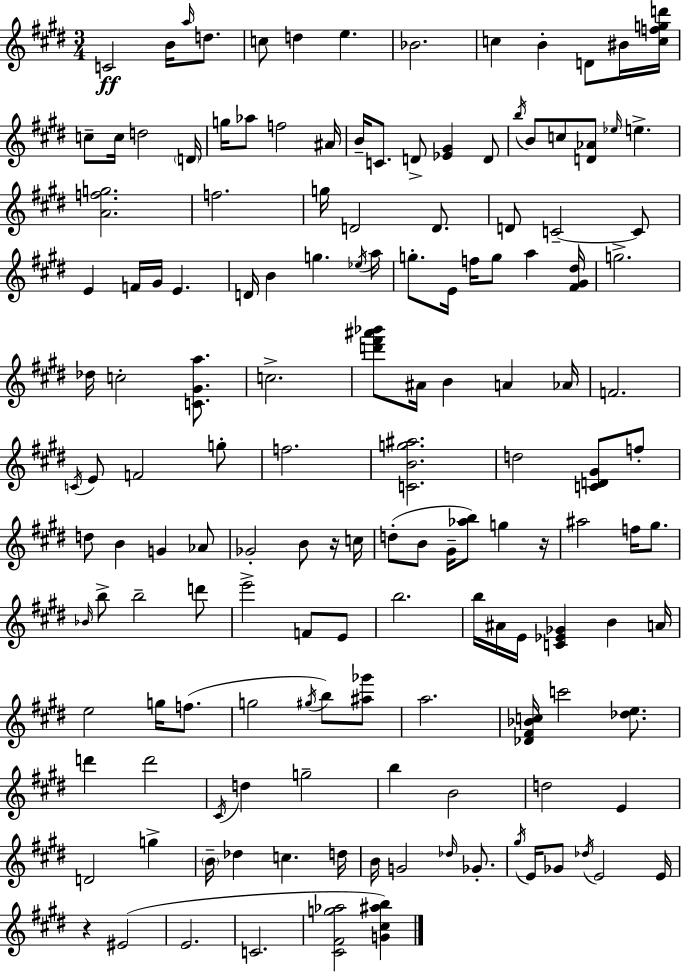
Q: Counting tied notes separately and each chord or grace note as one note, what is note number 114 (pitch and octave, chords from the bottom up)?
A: C6